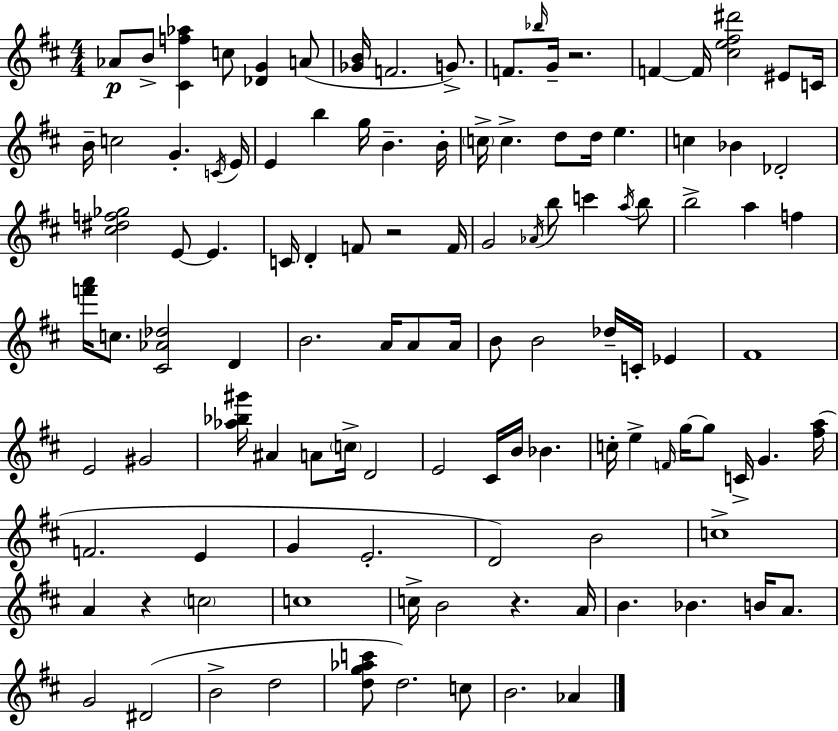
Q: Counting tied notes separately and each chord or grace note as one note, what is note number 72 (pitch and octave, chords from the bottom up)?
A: D4